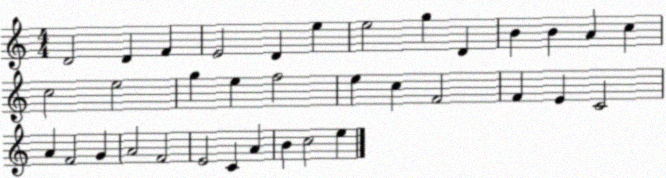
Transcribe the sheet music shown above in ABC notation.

X:1
T:
M:4/4
L:1/8
K:C
D4 D2 F2 | E4 D2 e2 | e4 g2 D2 | B2 B2 A2 c2 |
c4 e4 | g2 e2 f4 | e2 c2 F4 | F2 E2 C4 |
A2 F4 G2 | A4 F4 | E4 C2 A2 | B2 c4 e2 |]